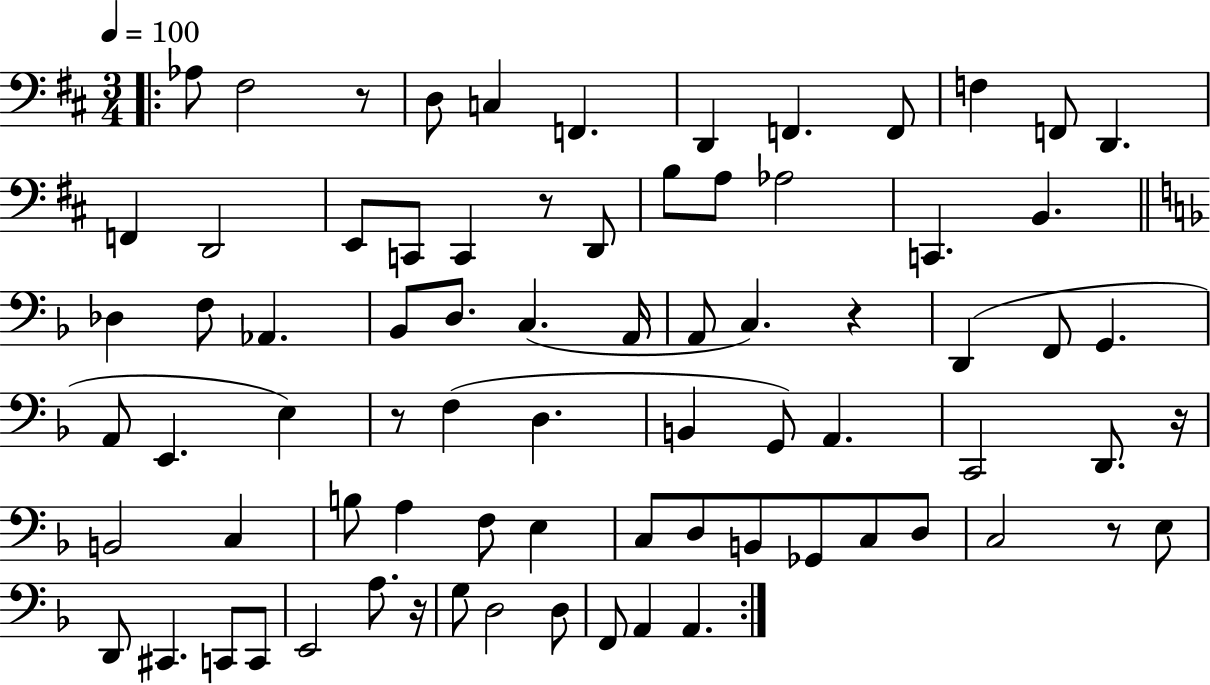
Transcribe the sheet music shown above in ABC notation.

X:1
T:
M:3/4
L:1/8
Q:1/4=100
K:D clef=bass
|: _A, F,4 z | D, =C,2 =F,,3 | D,,2 =F,,3 =F,, | =F,2 =F,, D,,3 |
=F,,2 D,,4 | E,, =C,, =C,,2 z D,, | B, A, _A,4 | =C,,3 B,,3 ||
K:F clef=bass
_D,2 F, _A,,3 | B,, D,3/2 (C,3 A,,/2 | A,, C,3) z2 | (D,,2 F,, G,,3 |
A,, E,,3 E,2) | z (F,2 D,3 | =B,,2 G,,) A,,3 | C,,4 D,,3/2 z/2 |
=B,,4 C,2 | =B, A,2 F, E,2 | C, D, =B,, _G,, C, D, | C,4 z E, |
D,, ^C,,3 =C,, =C,, | E,,4 A,3/2 z/2 | G, D,4 D, | F,, A,,2 A,,3 :|